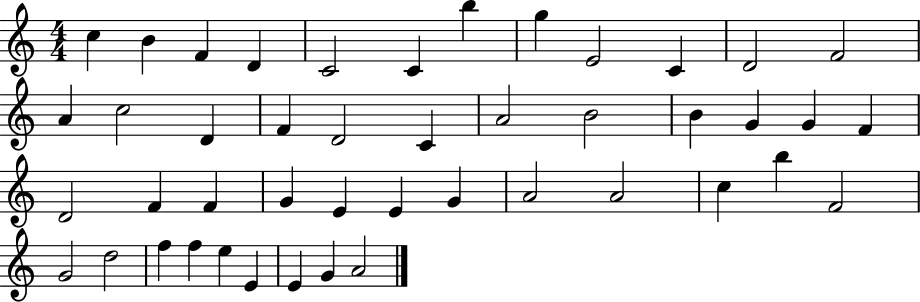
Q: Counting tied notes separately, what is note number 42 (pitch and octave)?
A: E4